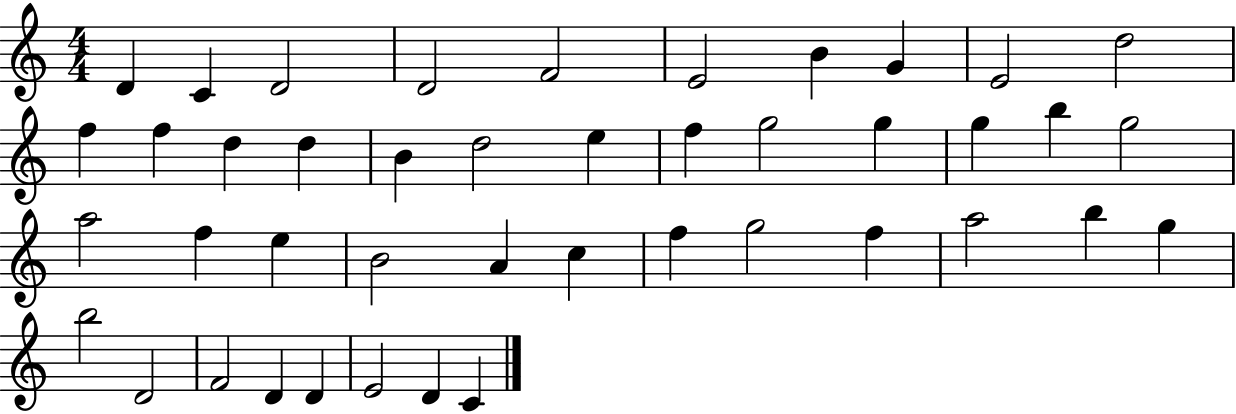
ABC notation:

X:1
T:
M:4/4
L:1/8
K:C
D2 C2 D4 | D4 F4 | E4 B2 G2 | E4 d4 |
f2 f2 d2 d2 | B2 d4 e2 | f2 g4 g2 | g2 b2 g4 |
a4 f2 e2 | B4 A2 c2 | f2 g4 f2 | a4 b2 g2 |
b4 D4 | F4 D2 D2 | E4 D2 C2 |]